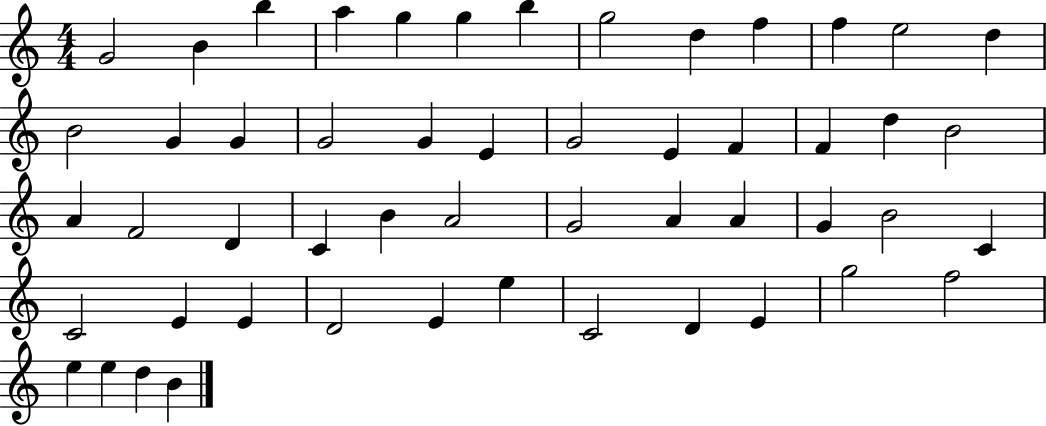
G4/h B4/q B5/q A5/q G5/q G5/q B5/q G5/h D5/q F5/q F5/q E5/h D5/q B4/h G4/q G4/q G4/h G4/q E4/q G4/h E4/q F4/q F4/q D5/q B4/h A4/q F4/h D4/q C4/q B4/q A4/h G4/h A4/q A4/q G4/q B4/h C4/q C4/h E4/q E4/q D4/h E4/q E5/q C4/h D4/q E4/q G5/h F5/h E5/q E5/q D5/q B4/q